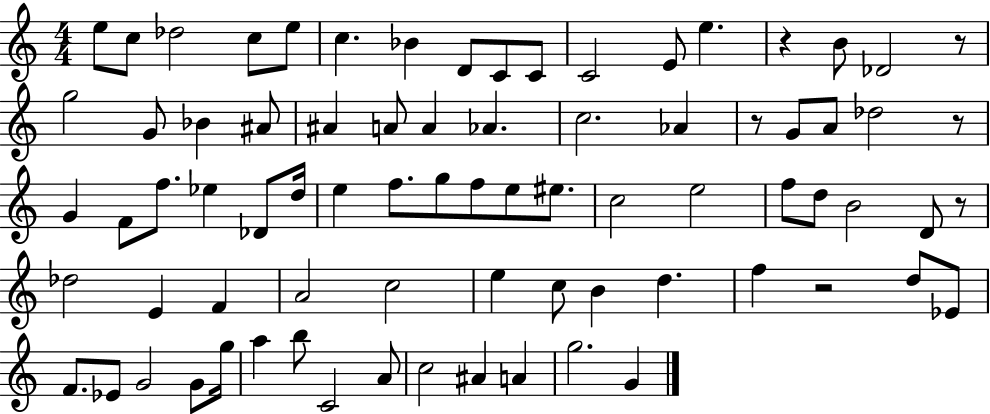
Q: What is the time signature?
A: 4/4